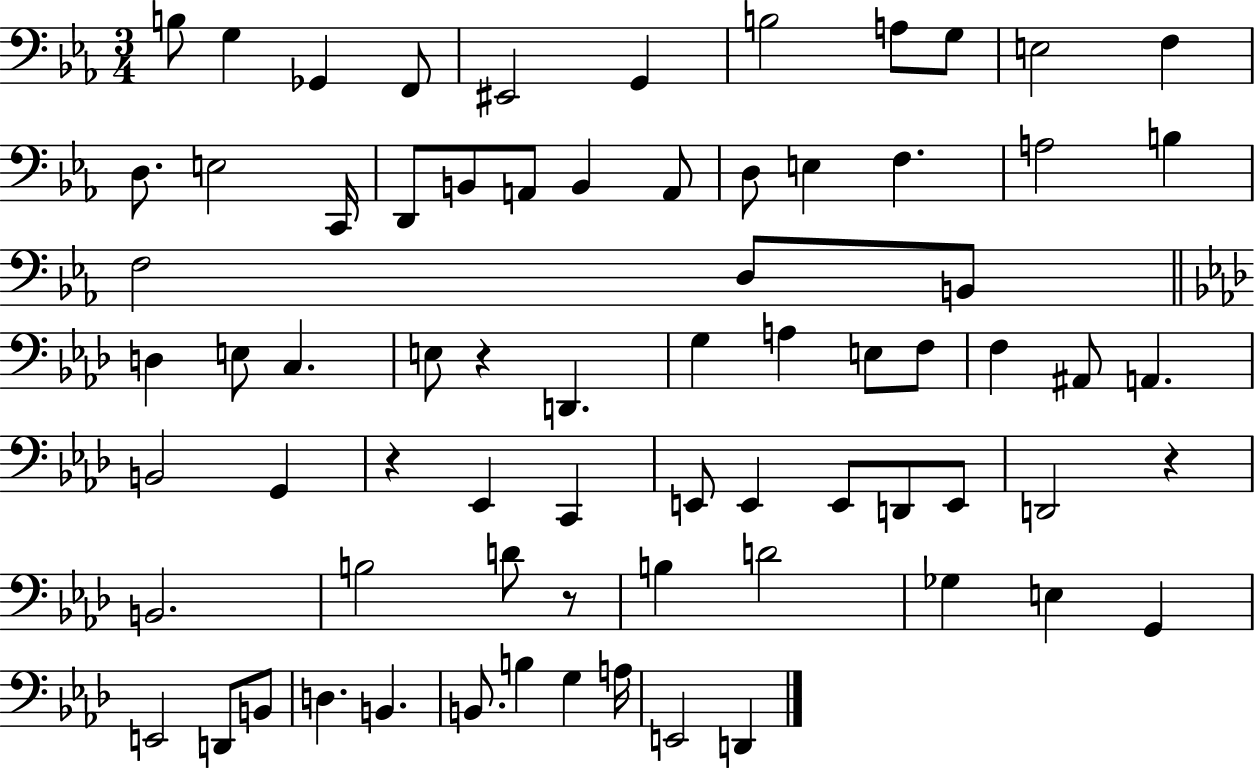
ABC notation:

X:1
T:
M:3/4
L:1/8
K:Eb clef=bass
=B, G,2 _G,,2 F,, | ^E,,4 G,,2 | =B,4 =A, G, | =E,4 F,2 |
D,3/2 =E,4 C,,/2 | D,, =B,, =A,, =B,,2 =A,, | D, =E,2 F,3 | =A,4 =B,2 |
F,4 D, =B,, ||
K:Ab clef=bass
=D,2 =E, C,3 | =E, z2 =D,,3 | G,2 =A,2 =E, F, | F,2 ^A,, =A,,3 |
=B,,4 G,,2 | z2 E,,2 C,,2 | =E,, =E,,2 =E,, =D,, =E,, | =D,,4 z2 |
=B,,6 | =B,4 =D z | =B,2 =D4 | _G,2 =E,2 =G,,2 |
=E,,4 =D,, =B,, | =D,3 =B,,3 | =B,,3/2 =B,2 G,2 =A,/2 | =E,,4 =D,,2 |]